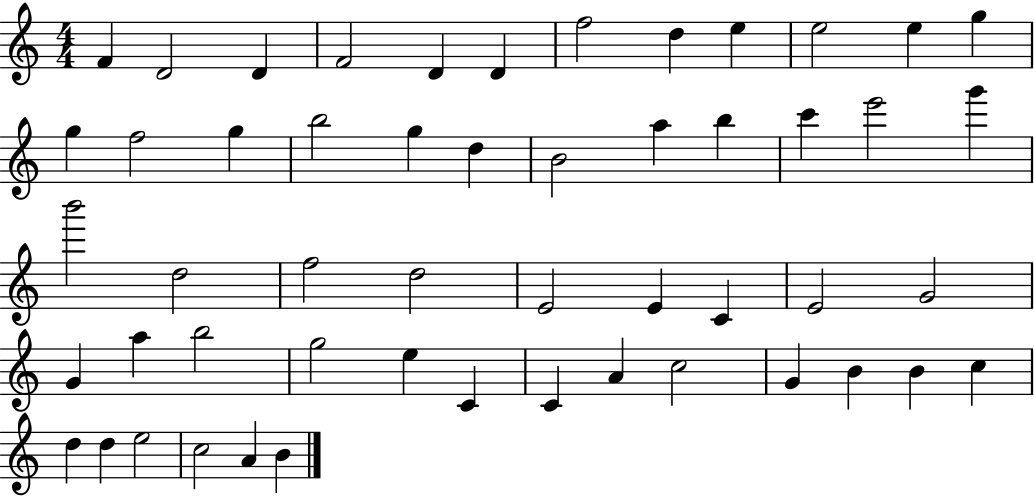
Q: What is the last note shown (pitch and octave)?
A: B4